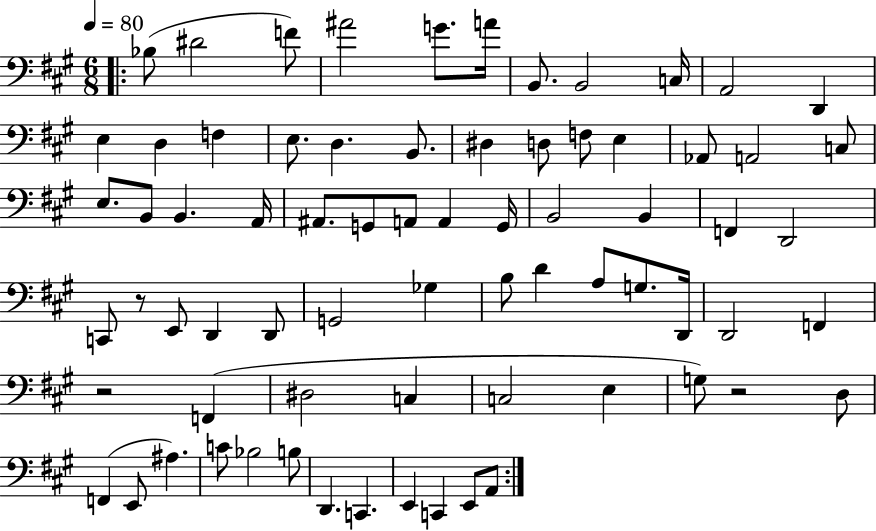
{
  \clef bass
  \numericTimeSignature
  \time 6/8
  \key a \major
  \tempo 4 = 80
  \repeat volta 2 { \bar ".|:" bes8( dis'2 f'8) | ais'2 g'8. a'16 | b,8. b,2 c16 | a,2 d,4 | \break e4 d4 f4 | e8. d4. b,8. | dis4 d8 f8 e4 | aes,8 a,2 c8 | \break e8. b,8 b,4. a,16 | ais,8. g,8 a,8 a,4 g,16 | b,2 b,4 | f,4 d,2 | \break c,8 r8 e,8 d,4 d,8 | g,2 ges4 | b8 d'4 a8 g8. d,16 | d,2 f,4 | \break r2 f,4( | dis2 c4 | c2 e4 | g8) r2 d8 | \break f,4( e,8 ais4.) | c'8 bes2 b8 | d,4. c,4. | e,4 c,4 e,8 a,8 | \break }
}